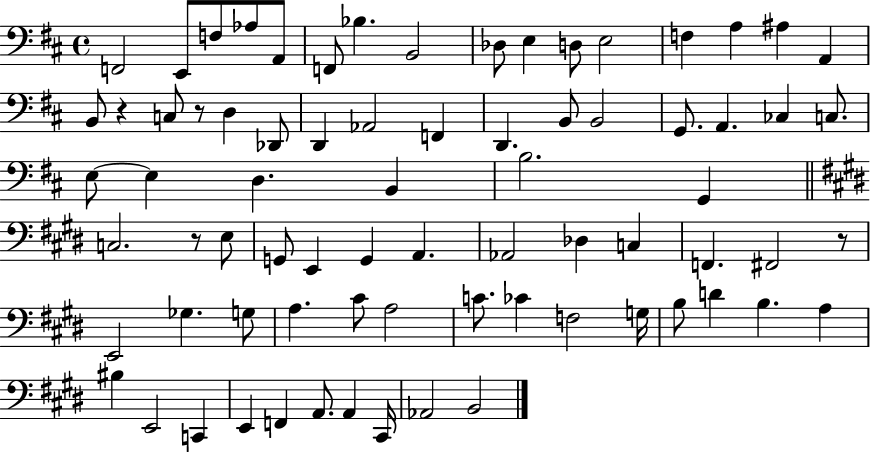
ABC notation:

X:1
T:
M:C
L:1/8
K:D clef=bass
=F,,4 E,, =F, _A, =A,, | =F,, _B,3 =B,,4 | _D, E,2 =D, E,4 | =F,2 A,2 ^A,2 =A,,2 |
B,, z2 =C, z D,2 _D,, | D,,2 _A,,4 =F,,2 | D,,3 B,, B,,4 | G,,3/2 A,,3 _C,2 =C,3/2 |
E,- E,2 D,3 B,,2 | B,6 G,,2 ||
K:E clef=bass
=C,6 z E, | =G,, E,,2 =G,,2 A,,3 | _A,,4 _D,2 =C,2 | =F,,3 ^F,,4 z |
E,,4 _G,3 =G, | A,3 C A,4 | =C3/2 _C2 =F,4 =G,/2 | B, =D2 B,3 A,2 |
^B,2 E,,4 =C,,2 | E,,2 =F,,2 A,,3/2 A,,2 C,,/2 | _A,,4 B,,4 |]